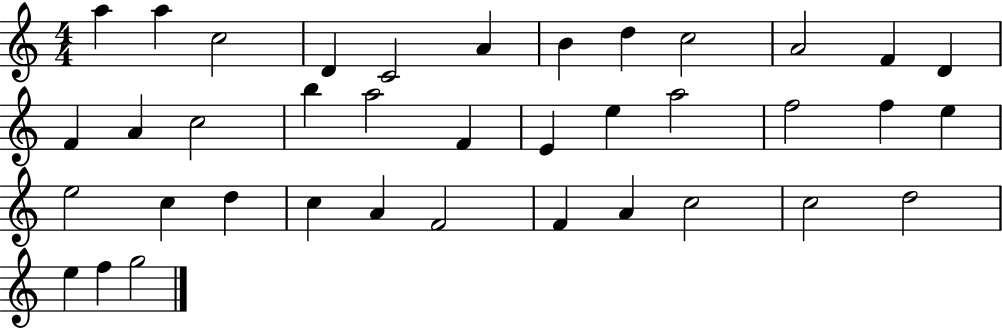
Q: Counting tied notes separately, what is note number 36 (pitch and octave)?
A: E5